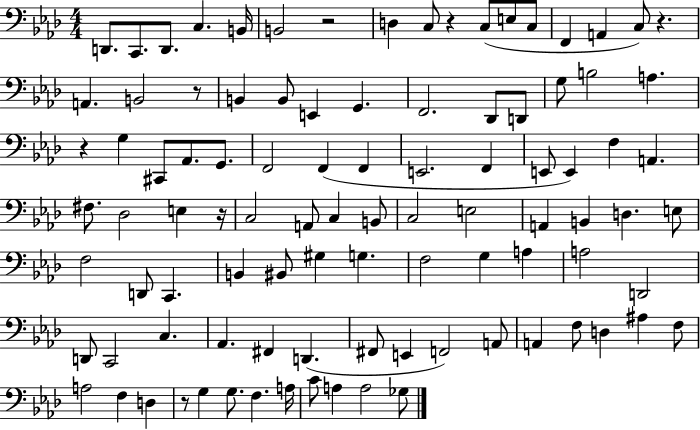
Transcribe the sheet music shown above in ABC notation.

X:1
T:
M:4/4
L:1/8
K:Ab clef=bass
=D,,3/2 C,,3/2 =D,,3/2 C,3 =B,,/2 | =B,,4 z4 | =D,2 C, z2 (C, =E, C, | F,,2 =A,,2 C,) z3 |
=A,,3 =B,,4 z | =B,,2 =B,, =E,,2 G,,3 | F,,6 D,, =D,, | G, =B,4 =A,3 |
z2 G,2 ^C,, A,,3/2 G,,3/2 | F,,4 (F,,2 F,,2 | =E,,6 F,,2 | =E,, =E,,2) F,2 =A,,3 |
^F,3/2 D,4 =E,2 z/2 | C,4 =A,, C,2 =B,, | C,4 =E,4 | =A,,2 =B,,2 =D,3 =E, |
F,4 =D,, C,,3 | =B,,2 ^B,, ^G,2 =G,3 | F,4 G,2 =A,2 | =A,4 =D,,4 |
=D,, C,,4 C,3 | A,,3 ^F,,2 (=D,,3 | ^F,, =E,,2 =F,,4) =A,, | =A,,2 F, =D,2 ^A,2 F, |
=A,4 F,2 =D,2 | z G,2 G,3/2 F,3 =A,/2 | C =A,2 =A,4 _G, |]